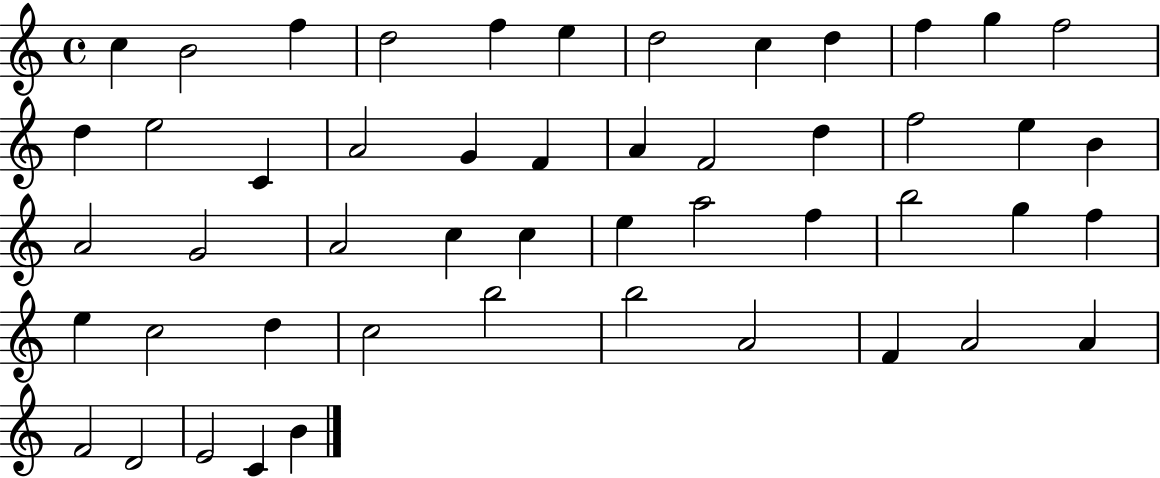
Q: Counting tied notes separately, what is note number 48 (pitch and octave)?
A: E4